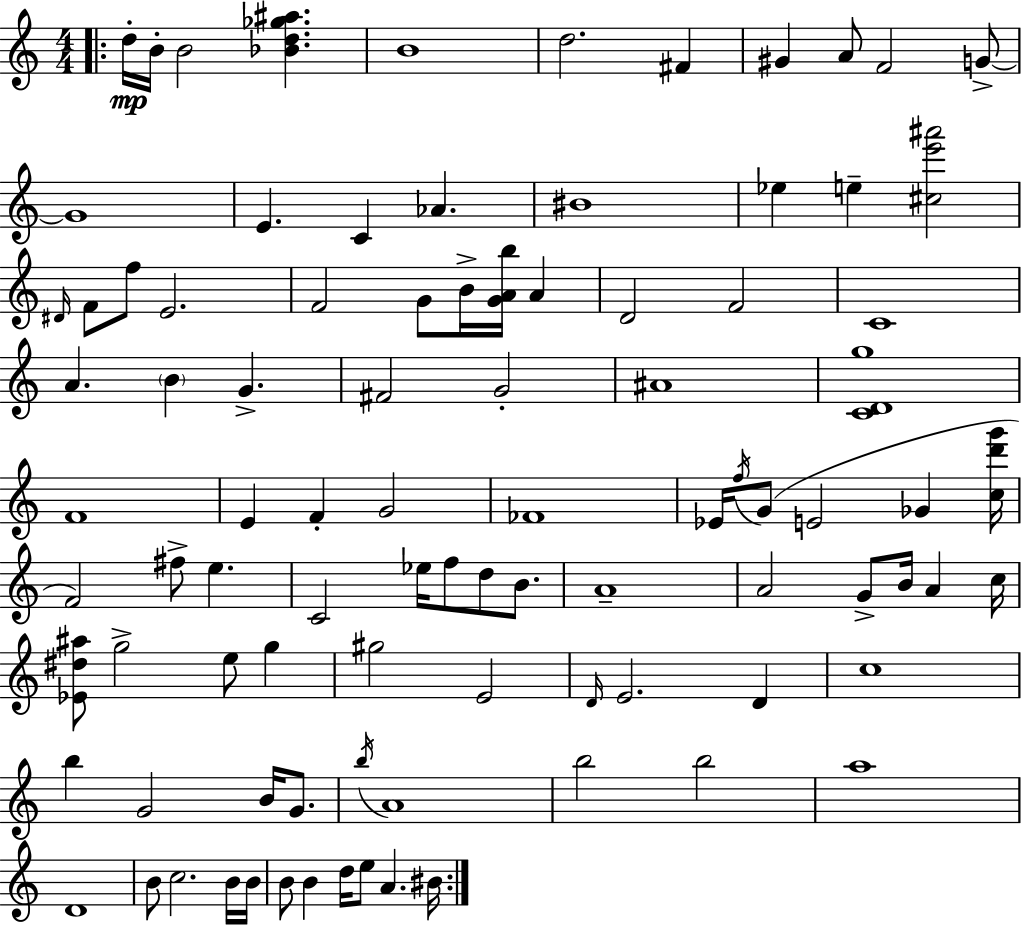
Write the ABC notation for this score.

X:1
T:
M:4/4
L:1/8
K:Am
|: !mp!.d/2 .B/2 B4 [_Bd_g^a]3 | B8 | d6 ^F2 | ^G2 A F4 !accent!=G- |
G8 | E3 C2 _A3 | ^B8 | _e2 !tenuto!=e2 [^c=e'^a']4 |
{^D/2} F f E6 | F4 G !accent!B/2 [GAb]/2 A2 | D4 F4 | C8 |
A3 B2 !accent!G3 | ^F4 .G4 | ^A8 | [CDg]8 |
F8 | E2 .F2 G4 | _F8 | _E/2 {/f/2} (G =E4 _G2 [cd'=g']/2 |
F4) !accent!^f e3 | C4 _e/2 f d B3/2 | !tenuto!A8 | A4 !accent!G B/2 A2 c/2 |
[_E^d^a] !accent!g4 =e g2 | ^g4 E4 | {D/2} E6 D2 | c8 |
b2 G4 B/2 G3/2 | {/b/2} A8 | b4 b4 | a8 |
D8 | B c6 B/2 B/2 | B B2 d/2 e A3 ^B/2 :|